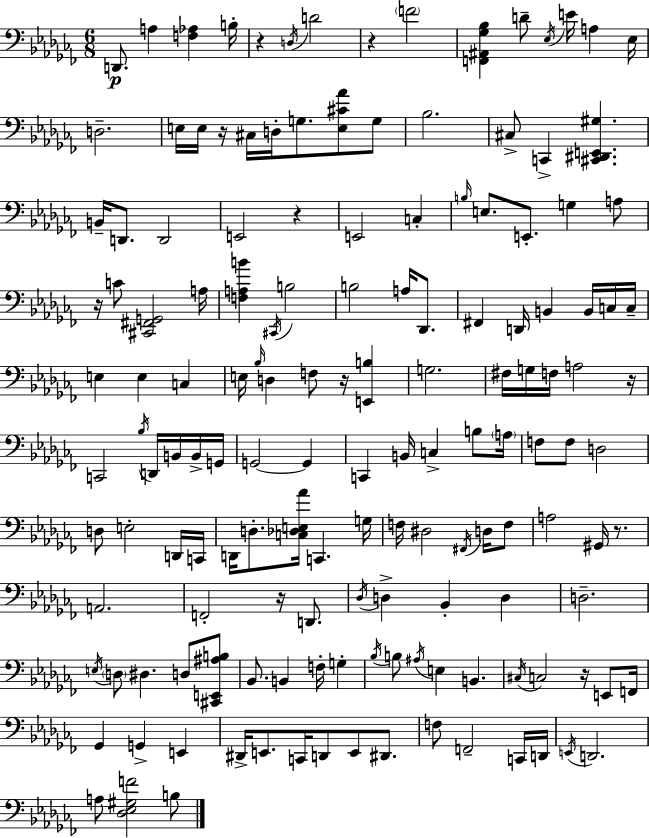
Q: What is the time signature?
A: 6/8